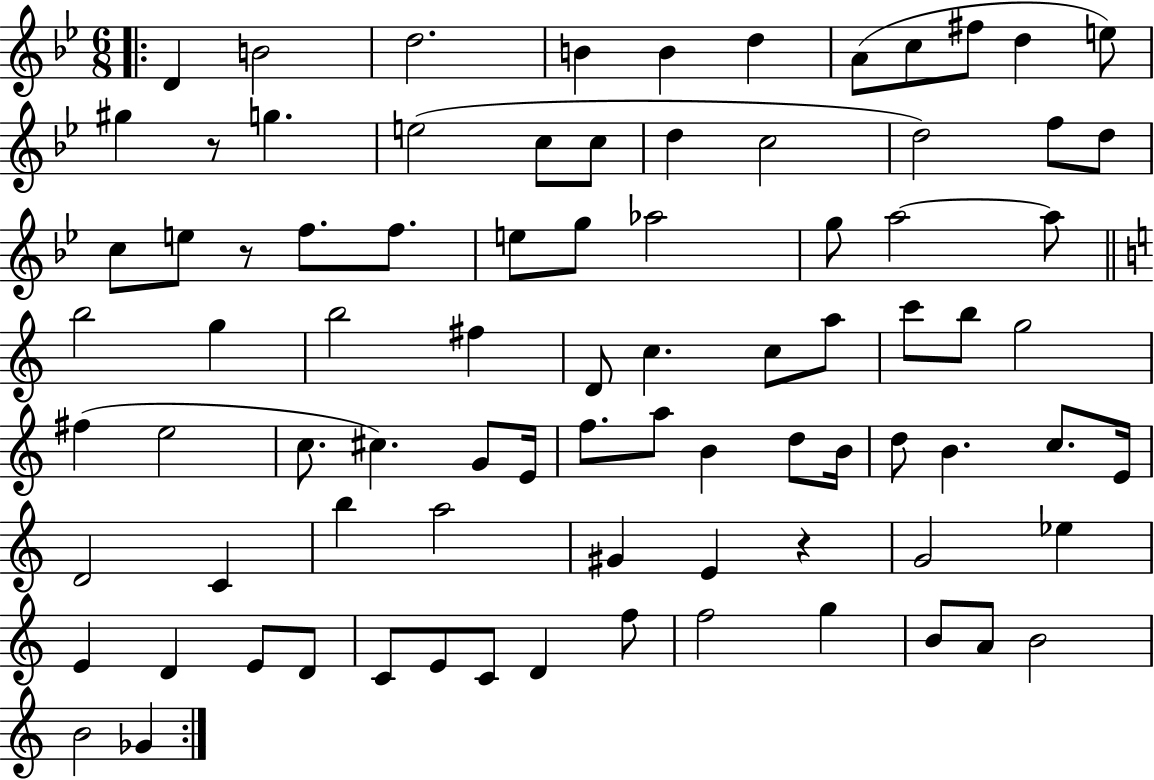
D4/q B4/h D5/h. B4/q B4/q D5/q A4/e C5/e F#5/e D5/q E5/e G#5/q R/e G5/q. E5/h C5/e C5/e D5/q C5/h D5/h F5/e D5/e C5/e E5/e R/e F5/e. F5/e. E5/e G5/e Ab5/h G5/e A5/h A5/e B5/h G5/q B5/h F#5/q D4/e C5/q. C5/e A5/e C6/e B5/e G5/h F#5/q E5/h C5/e. C#5/q. G4/e E4/s F5/e. A5/e B4/q D5/e B4/s D5/e B4/q. C5/e. E4/s D4/h C4/q B5/q A5/h G#4/q E4/q R/q G4/h Eb5/q E4/q D4/q E4/e D4/e C4/e E4/e C4/e D4/q F5/e F5/h G5/q B4/e A4/e B4/h B4/h Gb4/q